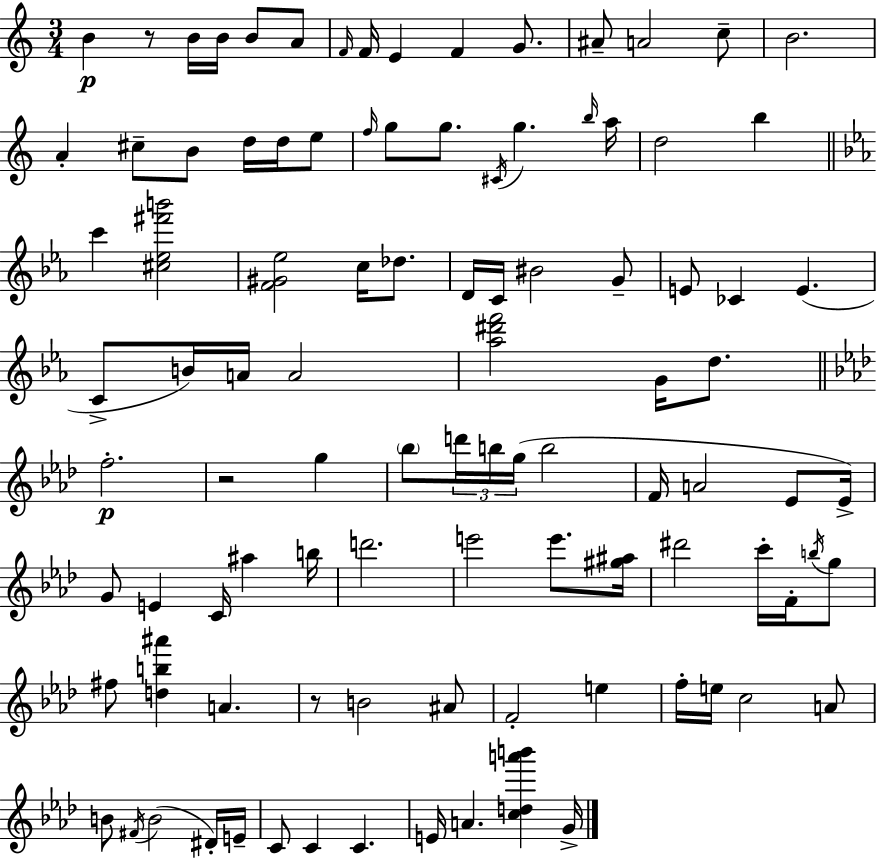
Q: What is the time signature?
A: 3/4